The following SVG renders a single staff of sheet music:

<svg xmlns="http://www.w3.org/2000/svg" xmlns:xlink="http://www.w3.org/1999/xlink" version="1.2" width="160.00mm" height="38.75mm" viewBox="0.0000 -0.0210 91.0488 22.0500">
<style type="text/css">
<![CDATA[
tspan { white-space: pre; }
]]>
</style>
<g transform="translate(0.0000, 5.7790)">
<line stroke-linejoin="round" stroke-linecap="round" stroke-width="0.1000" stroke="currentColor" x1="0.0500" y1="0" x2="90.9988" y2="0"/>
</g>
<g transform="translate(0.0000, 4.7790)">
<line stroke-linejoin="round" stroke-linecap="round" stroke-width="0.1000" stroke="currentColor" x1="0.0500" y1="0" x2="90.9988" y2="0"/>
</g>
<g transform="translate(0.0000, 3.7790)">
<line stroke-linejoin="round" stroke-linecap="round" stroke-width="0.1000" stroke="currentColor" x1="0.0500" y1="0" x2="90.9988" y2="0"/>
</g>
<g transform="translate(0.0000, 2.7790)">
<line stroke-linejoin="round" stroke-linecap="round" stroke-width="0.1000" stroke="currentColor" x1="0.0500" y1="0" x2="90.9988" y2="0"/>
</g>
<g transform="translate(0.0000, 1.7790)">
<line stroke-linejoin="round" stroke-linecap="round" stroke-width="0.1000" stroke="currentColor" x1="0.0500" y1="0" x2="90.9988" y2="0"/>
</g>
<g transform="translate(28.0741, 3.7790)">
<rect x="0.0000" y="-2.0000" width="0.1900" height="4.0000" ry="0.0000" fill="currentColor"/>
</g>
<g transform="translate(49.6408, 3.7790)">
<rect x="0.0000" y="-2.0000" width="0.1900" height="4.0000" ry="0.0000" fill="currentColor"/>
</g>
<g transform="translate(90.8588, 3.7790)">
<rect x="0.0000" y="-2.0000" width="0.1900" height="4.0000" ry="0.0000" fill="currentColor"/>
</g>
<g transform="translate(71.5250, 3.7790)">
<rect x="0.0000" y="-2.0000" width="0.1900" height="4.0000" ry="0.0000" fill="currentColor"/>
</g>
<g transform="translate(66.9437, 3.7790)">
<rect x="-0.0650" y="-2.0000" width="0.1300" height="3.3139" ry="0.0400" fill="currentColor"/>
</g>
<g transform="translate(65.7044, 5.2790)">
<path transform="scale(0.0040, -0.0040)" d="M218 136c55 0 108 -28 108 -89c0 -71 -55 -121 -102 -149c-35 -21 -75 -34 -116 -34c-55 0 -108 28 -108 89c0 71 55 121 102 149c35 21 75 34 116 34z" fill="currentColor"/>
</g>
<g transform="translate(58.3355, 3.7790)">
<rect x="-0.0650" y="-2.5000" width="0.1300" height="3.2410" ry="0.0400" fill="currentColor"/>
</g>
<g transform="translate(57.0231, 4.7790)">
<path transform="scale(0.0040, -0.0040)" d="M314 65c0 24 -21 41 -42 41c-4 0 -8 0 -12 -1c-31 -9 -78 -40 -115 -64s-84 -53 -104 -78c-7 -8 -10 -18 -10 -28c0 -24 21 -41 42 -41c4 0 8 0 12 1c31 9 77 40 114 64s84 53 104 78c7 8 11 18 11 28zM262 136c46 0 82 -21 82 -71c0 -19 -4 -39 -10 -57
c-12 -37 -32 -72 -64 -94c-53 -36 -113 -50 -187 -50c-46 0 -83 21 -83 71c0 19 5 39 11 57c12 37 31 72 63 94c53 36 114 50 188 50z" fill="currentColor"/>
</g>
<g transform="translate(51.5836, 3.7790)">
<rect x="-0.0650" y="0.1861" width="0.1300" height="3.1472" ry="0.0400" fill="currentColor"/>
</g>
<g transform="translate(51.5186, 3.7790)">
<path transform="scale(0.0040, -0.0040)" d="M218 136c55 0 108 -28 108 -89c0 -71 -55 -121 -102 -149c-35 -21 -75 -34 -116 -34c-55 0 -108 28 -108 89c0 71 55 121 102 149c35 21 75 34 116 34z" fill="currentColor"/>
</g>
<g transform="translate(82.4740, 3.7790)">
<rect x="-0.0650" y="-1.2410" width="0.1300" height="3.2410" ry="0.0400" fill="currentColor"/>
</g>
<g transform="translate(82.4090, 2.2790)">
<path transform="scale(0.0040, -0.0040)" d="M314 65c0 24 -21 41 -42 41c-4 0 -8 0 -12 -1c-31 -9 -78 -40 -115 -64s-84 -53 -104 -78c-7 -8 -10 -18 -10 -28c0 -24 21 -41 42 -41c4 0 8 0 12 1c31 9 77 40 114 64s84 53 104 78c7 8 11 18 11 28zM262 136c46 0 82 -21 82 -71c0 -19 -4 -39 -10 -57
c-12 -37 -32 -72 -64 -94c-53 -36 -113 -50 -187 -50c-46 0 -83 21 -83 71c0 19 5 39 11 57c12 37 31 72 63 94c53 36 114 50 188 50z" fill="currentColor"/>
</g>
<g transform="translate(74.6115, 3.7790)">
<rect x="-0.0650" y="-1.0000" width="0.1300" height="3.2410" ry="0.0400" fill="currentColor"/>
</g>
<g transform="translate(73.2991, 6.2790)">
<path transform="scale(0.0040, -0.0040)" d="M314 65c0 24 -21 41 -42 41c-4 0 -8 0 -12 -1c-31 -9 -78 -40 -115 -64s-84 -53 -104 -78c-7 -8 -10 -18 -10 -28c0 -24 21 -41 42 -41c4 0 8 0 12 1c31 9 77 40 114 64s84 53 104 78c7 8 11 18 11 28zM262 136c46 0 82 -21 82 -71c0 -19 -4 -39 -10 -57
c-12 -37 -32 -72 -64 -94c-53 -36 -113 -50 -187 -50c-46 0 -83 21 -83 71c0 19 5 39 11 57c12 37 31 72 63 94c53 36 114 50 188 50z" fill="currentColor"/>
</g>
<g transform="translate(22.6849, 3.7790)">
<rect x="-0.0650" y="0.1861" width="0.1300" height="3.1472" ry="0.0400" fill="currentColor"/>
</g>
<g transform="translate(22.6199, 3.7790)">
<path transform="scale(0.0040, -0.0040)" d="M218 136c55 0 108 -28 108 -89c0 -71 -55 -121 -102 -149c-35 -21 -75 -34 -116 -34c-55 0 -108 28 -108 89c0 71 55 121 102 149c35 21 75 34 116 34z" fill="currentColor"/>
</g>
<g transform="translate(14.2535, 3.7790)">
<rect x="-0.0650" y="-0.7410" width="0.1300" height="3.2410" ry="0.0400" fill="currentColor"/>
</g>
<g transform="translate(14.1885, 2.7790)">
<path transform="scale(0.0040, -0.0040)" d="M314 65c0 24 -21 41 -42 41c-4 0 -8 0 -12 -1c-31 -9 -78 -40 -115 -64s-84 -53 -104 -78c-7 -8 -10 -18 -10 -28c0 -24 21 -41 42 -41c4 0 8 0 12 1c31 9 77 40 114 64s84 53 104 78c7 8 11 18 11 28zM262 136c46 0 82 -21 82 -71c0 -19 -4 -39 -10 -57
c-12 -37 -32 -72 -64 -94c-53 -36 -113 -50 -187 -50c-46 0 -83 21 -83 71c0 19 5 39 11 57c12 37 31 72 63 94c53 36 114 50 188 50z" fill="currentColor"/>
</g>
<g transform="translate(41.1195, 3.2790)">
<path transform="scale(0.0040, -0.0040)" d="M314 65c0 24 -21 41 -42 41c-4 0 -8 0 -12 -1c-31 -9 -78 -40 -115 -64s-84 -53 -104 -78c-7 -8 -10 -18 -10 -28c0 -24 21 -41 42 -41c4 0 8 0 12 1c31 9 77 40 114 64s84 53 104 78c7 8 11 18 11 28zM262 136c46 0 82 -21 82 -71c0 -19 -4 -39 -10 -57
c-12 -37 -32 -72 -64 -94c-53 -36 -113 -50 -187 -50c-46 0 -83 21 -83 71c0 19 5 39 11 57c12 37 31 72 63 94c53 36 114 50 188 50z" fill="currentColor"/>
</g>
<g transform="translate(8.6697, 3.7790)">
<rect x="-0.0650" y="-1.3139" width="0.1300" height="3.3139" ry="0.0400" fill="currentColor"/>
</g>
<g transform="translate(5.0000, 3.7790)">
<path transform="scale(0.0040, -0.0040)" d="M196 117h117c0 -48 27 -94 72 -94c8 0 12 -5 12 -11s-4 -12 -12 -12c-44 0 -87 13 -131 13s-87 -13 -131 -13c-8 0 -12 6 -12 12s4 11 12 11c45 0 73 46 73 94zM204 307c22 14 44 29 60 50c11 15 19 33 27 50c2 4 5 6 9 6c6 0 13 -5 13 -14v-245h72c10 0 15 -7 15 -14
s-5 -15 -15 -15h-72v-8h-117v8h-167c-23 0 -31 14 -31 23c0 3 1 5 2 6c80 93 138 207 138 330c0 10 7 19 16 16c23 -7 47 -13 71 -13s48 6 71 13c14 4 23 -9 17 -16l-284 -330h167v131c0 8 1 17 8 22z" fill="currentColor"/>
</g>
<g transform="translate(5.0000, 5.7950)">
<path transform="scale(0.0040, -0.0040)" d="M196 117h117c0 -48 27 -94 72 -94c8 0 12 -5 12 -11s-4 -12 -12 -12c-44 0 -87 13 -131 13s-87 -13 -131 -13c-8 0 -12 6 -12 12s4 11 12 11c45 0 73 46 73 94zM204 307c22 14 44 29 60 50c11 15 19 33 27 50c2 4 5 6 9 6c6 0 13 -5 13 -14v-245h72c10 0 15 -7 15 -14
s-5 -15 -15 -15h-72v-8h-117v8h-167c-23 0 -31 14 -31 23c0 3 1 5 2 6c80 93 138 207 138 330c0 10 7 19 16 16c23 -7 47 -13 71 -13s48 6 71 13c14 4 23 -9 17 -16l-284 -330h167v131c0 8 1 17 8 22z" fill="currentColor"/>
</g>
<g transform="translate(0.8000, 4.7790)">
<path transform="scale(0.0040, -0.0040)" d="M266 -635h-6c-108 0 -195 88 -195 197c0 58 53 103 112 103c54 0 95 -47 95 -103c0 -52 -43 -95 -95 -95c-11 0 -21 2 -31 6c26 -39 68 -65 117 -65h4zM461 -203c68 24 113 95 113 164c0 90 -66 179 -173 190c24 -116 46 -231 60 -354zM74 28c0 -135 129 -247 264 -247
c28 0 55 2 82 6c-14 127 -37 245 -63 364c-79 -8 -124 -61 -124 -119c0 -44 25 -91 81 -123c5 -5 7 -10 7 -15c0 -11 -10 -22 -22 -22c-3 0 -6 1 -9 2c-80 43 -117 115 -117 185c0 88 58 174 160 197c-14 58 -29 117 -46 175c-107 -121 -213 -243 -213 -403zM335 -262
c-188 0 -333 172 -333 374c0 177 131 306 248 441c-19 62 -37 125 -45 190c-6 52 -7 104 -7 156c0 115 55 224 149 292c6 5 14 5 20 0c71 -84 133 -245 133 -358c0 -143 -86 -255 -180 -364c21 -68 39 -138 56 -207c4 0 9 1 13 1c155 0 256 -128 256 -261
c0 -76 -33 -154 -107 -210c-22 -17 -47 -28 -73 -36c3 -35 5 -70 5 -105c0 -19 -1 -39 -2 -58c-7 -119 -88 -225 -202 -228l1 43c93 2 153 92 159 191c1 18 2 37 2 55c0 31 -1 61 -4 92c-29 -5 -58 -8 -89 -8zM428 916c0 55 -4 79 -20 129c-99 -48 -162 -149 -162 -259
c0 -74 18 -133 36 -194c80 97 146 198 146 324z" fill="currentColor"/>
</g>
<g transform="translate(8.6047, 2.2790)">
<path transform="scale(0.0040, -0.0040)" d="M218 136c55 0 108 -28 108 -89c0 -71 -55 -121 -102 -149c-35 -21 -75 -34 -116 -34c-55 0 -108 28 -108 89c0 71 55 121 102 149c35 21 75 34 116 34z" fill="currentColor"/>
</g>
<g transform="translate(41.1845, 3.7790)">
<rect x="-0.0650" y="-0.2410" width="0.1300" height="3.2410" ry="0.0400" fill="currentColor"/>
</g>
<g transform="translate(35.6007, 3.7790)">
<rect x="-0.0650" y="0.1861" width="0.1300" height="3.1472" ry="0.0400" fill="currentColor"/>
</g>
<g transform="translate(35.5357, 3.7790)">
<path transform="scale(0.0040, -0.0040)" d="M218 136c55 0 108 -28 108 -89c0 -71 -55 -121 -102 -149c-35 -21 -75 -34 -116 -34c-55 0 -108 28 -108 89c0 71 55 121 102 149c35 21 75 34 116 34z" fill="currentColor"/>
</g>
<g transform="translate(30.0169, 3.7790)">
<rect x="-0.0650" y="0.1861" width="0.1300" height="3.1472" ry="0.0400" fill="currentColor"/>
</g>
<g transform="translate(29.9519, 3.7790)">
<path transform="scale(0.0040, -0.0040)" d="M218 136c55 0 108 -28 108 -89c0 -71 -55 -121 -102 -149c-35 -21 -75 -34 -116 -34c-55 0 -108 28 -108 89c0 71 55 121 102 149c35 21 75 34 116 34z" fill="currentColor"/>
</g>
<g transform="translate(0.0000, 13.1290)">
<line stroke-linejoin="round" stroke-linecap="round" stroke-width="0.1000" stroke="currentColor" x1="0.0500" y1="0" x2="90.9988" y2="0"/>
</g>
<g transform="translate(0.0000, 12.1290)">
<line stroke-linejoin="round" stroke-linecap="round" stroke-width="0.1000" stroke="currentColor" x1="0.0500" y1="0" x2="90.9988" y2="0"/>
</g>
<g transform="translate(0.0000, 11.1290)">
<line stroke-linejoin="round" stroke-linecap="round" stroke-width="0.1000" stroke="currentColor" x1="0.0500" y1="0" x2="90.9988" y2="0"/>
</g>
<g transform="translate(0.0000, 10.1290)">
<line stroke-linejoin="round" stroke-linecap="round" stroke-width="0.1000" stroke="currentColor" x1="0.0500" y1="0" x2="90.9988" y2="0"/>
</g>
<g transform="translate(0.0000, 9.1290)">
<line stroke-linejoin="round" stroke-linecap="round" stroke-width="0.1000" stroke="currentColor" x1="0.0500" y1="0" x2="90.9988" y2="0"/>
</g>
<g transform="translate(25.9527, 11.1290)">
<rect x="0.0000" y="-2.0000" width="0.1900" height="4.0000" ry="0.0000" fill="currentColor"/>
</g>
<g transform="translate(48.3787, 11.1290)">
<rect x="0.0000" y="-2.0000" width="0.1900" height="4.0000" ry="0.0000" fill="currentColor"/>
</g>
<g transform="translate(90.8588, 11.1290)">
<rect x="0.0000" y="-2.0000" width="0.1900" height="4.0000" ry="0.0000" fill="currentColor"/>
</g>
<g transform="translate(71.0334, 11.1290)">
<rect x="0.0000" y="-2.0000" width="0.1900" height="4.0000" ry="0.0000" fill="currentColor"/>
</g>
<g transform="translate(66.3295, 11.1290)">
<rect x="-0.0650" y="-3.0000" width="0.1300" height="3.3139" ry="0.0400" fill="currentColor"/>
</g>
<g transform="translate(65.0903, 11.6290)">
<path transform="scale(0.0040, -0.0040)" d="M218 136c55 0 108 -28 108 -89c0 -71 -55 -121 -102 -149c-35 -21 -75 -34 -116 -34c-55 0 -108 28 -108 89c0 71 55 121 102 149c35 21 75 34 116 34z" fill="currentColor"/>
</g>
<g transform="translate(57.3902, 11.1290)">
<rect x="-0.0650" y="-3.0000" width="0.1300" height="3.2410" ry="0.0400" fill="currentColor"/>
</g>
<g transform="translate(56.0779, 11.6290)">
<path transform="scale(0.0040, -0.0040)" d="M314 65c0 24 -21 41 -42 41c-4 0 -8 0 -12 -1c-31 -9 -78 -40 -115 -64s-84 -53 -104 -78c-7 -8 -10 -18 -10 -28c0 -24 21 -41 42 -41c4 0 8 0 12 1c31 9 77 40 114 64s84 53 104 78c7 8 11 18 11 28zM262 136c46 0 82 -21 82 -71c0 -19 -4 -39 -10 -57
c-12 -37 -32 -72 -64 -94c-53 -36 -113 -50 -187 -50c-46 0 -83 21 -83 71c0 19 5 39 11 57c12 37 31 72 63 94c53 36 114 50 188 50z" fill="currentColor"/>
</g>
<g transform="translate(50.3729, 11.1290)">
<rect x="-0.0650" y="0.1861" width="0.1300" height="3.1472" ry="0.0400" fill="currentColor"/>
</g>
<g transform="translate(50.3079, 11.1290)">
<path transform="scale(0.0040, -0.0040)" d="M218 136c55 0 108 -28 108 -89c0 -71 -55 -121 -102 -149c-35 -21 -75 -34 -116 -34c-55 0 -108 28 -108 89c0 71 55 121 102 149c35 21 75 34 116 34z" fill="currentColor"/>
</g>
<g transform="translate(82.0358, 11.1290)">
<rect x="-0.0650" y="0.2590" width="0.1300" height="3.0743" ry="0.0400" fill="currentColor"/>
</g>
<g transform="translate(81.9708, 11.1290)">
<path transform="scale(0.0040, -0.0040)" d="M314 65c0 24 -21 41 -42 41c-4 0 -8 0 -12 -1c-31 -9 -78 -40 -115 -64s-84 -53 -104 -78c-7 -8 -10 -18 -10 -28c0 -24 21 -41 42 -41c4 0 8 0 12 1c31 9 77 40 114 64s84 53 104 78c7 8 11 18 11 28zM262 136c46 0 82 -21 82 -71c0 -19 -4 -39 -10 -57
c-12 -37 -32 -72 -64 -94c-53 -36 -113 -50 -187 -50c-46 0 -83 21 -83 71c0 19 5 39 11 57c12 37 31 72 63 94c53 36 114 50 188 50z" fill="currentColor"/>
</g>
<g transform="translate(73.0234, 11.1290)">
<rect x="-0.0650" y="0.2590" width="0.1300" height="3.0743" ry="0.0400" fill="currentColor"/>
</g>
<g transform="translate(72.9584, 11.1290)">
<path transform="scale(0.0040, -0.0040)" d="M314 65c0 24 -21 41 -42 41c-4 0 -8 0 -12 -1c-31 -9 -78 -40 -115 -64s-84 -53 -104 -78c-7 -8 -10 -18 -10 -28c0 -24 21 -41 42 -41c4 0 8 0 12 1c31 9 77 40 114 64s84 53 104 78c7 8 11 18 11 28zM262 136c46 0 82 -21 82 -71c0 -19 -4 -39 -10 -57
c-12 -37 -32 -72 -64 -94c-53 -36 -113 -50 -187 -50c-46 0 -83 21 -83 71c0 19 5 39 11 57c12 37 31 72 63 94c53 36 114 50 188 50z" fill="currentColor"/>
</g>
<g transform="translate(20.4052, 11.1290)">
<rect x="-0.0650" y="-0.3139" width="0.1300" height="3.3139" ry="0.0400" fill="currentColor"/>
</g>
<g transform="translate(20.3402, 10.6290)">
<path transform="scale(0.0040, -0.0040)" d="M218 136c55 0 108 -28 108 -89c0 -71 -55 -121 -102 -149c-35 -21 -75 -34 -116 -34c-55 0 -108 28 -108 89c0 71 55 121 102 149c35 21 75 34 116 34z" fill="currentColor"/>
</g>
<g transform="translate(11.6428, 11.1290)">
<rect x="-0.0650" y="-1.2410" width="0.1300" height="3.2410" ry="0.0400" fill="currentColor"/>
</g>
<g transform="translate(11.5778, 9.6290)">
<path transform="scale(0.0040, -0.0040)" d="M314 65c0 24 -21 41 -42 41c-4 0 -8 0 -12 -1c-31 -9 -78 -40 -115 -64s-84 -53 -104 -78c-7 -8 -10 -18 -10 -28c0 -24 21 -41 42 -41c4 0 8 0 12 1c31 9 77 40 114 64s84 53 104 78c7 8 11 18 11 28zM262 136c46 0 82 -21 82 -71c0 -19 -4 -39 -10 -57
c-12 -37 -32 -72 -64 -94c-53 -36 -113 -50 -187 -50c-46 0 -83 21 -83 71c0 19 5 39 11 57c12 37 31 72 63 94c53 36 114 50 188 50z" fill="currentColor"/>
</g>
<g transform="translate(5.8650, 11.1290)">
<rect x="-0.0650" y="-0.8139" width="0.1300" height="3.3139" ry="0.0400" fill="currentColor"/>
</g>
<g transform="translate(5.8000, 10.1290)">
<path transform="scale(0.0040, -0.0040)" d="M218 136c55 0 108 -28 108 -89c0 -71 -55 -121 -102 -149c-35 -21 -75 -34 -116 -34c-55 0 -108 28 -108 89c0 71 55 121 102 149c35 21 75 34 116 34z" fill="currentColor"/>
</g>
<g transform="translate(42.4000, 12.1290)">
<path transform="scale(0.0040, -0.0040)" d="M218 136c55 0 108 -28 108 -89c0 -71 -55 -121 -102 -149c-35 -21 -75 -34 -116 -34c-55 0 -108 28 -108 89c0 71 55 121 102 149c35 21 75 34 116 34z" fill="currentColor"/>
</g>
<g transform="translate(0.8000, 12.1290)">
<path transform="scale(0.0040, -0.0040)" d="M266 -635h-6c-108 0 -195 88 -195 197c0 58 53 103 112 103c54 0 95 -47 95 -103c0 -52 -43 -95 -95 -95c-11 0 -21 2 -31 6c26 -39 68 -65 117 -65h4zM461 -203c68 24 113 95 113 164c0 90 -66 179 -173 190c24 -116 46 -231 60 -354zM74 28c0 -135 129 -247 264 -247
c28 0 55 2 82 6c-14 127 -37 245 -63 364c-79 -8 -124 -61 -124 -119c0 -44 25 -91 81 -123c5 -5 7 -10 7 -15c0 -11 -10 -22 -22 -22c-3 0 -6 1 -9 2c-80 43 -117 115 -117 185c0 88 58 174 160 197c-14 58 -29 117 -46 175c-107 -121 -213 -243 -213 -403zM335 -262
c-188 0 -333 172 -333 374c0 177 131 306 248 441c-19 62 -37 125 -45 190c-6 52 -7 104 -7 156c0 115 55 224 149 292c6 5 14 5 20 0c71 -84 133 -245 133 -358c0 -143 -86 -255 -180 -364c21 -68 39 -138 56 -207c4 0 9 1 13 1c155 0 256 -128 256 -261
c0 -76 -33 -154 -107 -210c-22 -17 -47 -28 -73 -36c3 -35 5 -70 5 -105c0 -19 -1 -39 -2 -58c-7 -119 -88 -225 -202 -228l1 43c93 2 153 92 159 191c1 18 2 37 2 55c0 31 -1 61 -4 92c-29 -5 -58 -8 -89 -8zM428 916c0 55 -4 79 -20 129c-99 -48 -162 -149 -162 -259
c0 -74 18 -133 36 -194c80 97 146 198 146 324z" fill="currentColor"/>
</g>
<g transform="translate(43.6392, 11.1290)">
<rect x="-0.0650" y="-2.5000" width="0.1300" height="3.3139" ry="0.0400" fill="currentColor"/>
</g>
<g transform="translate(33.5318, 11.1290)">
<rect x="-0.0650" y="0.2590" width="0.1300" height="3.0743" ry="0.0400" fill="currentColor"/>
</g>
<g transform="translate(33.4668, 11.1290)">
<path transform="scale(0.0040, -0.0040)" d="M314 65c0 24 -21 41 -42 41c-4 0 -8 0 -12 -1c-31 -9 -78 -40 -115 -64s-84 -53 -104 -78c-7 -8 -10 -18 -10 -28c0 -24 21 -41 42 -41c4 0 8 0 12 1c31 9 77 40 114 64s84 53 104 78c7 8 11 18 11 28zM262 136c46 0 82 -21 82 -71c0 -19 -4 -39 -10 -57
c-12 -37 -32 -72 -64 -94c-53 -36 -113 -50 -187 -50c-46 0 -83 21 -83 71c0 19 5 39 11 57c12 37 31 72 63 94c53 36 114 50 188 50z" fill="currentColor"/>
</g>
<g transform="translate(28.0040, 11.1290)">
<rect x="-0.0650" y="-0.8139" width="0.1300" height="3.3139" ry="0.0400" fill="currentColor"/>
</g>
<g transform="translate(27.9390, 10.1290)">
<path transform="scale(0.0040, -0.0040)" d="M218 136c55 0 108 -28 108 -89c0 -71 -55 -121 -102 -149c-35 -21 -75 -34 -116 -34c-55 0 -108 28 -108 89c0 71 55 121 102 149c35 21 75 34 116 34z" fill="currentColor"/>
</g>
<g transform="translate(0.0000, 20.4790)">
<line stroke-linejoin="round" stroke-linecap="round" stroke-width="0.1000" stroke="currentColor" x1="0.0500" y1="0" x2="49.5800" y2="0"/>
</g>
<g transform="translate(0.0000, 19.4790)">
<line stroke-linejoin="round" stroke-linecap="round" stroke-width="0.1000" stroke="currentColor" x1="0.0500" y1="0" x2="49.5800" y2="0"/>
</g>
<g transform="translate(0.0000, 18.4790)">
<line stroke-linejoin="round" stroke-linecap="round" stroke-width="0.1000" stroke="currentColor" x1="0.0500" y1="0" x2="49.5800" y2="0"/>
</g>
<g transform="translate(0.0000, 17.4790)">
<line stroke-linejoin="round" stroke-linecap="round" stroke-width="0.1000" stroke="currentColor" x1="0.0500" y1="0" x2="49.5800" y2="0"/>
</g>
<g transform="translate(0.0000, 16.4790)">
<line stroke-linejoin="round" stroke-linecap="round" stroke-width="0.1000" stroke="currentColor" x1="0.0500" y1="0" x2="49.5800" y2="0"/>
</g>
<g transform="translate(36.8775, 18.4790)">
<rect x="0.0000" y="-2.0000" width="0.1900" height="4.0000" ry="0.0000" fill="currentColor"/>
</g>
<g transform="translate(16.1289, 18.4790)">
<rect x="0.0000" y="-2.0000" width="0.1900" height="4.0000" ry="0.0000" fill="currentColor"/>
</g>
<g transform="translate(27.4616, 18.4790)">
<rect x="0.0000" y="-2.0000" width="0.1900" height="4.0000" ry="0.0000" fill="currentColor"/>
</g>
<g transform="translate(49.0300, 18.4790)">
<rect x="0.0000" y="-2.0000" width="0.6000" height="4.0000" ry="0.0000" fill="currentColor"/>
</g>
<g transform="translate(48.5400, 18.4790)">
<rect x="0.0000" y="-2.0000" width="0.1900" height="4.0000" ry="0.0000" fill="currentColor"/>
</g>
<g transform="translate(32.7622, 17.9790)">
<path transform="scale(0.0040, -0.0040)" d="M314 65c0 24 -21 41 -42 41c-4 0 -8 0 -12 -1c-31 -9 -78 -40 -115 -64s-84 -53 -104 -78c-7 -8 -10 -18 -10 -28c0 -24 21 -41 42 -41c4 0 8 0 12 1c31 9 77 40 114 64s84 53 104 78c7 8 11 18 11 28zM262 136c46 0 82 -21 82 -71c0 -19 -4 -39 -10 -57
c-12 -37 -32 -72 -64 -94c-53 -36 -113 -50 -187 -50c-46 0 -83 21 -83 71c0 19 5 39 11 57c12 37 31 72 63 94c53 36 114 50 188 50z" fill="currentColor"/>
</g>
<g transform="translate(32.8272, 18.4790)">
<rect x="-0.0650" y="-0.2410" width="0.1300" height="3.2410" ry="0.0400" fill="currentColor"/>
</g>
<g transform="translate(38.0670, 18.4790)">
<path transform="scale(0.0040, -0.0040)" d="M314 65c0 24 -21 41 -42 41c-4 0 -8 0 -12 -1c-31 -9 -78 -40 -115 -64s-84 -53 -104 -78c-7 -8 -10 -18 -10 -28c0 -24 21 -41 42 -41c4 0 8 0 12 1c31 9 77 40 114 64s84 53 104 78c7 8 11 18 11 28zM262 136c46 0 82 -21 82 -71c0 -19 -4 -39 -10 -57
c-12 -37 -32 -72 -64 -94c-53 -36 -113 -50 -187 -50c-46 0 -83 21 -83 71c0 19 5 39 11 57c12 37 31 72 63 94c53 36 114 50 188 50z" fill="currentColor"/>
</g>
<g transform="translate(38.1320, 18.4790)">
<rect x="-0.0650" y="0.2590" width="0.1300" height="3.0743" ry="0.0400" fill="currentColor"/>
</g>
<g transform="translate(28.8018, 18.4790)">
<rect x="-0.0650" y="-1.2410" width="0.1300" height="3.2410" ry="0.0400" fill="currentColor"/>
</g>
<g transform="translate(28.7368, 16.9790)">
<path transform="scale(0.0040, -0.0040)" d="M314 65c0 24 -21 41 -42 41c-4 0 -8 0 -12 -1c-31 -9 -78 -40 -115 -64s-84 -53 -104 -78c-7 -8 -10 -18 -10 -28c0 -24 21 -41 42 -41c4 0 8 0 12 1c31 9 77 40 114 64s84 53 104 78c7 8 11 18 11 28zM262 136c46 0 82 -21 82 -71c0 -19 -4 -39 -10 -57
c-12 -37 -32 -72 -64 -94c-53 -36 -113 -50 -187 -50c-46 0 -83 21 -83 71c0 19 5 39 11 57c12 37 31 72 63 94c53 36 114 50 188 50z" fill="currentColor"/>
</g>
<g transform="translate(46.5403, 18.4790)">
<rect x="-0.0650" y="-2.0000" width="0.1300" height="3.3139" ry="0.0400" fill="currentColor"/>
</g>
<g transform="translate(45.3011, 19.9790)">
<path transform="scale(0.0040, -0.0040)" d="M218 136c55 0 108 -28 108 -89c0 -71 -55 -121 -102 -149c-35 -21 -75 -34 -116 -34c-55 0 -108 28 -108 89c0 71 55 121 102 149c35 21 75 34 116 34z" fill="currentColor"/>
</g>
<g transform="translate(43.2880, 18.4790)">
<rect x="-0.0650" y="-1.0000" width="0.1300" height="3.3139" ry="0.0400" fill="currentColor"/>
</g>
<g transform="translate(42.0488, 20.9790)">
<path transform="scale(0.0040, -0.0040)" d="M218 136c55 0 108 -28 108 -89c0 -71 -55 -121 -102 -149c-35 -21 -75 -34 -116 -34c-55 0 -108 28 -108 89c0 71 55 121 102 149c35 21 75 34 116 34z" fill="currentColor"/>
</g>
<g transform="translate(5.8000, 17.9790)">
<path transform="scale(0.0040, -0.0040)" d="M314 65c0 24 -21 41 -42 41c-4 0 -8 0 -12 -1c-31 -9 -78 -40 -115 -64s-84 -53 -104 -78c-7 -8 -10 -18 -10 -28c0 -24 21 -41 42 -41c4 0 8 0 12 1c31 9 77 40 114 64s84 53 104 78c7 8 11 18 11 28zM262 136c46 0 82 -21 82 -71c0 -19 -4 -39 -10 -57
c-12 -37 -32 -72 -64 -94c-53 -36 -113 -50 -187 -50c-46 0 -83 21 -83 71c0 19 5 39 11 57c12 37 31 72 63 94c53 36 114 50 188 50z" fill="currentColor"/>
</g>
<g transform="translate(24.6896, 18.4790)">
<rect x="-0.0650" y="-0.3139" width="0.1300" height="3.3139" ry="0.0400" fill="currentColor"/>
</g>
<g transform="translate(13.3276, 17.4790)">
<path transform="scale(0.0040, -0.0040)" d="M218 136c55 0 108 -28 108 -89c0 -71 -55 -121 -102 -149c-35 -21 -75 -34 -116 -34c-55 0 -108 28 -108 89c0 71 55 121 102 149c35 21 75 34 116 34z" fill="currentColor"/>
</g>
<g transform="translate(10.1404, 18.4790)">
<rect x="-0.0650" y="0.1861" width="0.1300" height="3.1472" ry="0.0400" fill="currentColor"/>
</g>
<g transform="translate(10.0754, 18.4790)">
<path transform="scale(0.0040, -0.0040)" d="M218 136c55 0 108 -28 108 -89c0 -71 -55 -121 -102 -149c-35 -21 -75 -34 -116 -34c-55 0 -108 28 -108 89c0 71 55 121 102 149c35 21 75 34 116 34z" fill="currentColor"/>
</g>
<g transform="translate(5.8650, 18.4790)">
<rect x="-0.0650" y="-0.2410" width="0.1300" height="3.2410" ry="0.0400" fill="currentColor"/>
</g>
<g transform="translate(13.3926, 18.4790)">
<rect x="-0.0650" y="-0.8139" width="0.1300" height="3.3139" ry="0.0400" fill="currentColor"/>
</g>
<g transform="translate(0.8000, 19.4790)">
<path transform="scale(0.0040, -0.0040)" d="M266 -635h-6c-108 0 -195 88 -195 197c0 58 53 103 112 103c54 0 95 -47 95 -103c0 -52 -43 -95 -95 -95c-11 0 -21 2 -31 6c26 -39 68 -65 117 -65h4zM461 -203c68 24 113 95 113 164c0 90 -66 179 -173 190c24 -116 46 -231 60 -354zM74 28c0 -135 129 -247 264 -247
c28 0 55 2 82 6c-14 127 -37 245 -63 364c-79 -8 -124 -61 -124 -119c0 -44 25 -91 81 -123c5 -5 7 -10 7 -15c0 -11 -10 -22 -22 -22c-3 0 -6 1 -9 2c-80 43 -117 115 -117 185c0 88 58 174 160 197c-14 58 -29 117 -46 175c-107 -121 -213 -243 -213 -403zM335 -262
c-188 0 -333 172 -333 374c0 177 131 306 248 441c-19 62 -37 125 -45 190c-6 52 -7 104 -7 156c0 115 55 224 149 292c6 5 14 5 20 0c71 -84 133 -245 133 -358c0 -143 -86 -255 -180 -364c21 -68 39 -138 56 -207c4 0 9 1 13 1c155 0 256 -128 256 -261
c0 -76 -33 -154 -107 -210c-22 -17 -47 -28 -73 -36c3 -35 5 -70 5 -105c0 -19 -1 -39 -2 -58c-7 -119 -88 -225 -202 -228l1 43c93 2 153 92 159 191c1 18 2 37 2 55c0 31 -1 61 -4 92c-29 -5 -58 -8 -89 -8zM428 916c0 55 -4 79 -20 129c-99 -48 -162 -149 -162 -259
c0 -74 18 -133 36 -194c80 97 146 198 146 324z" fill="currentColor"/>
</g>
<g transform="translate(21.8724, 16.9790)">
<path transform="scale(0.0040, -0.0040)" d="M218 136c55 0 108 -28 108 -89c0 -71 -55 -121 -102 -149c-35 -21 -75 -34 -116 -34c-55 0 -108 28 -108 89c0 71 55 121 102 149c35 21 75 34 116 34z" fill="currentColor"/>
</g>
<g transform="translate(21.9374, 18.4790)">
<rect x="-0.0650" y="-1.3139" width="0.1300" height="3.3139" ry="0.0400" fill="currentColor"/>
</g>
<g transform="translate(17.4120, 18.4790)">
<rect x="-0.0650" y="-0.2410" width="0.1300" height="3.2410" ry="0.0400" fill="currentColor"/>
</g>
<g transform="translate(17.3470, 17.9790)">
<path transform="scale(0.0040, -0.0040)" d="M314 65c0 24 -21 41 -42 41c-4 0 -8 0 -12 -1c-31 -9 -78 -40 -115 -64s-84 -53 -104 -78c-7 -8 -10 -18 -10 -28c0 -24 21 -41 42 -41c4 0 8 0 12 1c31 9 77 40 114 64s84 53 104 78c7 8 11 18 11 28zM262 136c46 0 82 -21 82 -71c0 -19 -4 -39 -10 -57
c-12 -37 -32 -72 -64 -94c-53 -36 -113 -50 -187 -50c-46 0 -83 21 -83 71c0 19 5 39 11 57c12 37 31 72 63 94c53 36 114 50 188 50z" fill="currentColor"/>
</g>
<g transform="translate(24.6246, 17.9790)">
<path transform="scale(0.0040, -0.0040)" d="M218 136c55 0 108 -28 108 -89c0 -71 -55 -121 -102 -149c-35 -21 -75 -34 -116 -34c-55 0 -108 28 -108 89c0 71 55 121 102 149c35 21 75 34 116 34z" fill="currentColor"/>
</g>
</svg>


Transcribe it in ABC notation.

X:1
T:
M:4/4
L:1/8
K:C
e2 d4 B2 | B2 B2 c4 | B2 G4 F2 | D4 e4 |
d2 e4 c2 | d2 B4 G2 | B2 A4 A2 | B4 B4 |
c4 B2 d2 | c4 e2 c2 | e4 c4 | B4 D2 F2 |]